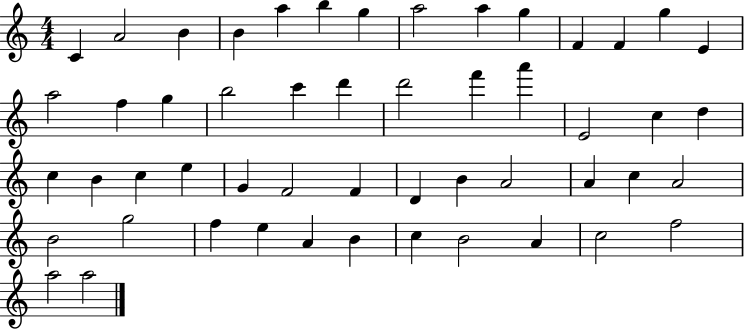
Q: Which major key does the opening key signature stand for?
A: C major